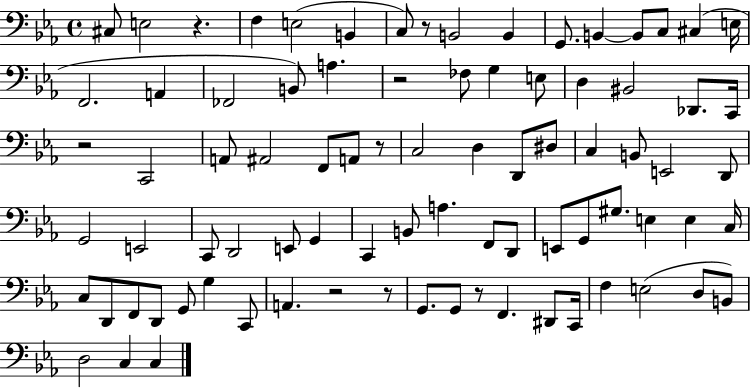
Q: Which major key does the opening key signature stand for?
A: Eb major